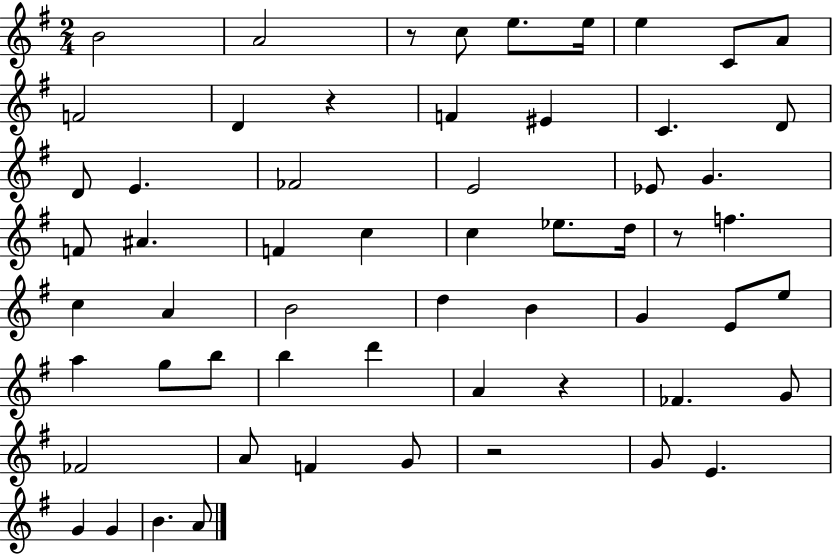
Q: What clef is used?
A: treble